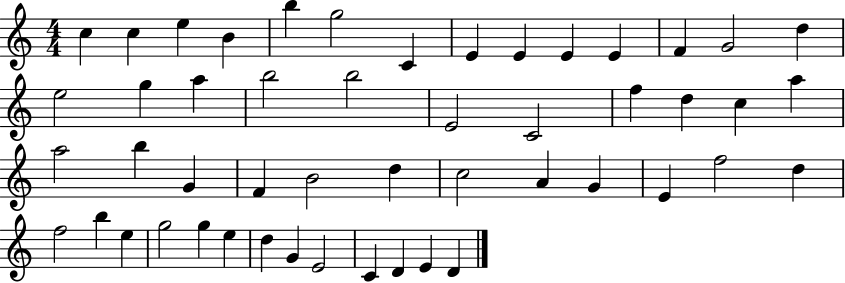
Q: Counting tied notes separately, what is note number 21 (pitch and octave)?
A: C4